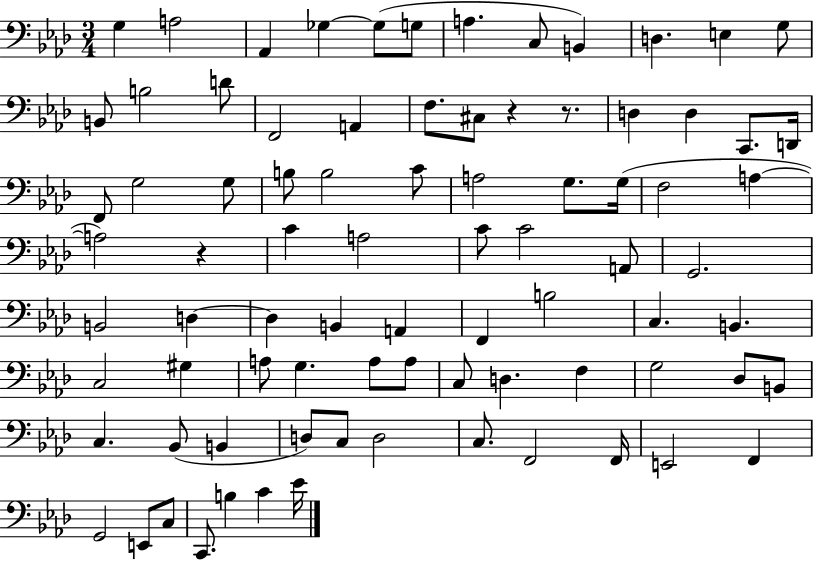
X:1
T:
M:3/4
L:1/8
K:Ab clef=bass
G,2 =A,4 | A,,2 _G,2- (_G, =G, | =A,3 C, =B,,2) | =D,3 =E,2 G, |
=B,, =B,4 =D | F,,4 =A,,2 | F,3/2 ^C, z2 z3/2 | =D,2 =D,2 C,,3/2 =D,,/2 |
F,, G,4 G, | =B, =B,4 C | =A,4 G,3/2 (G,/2 | F,4 =A,2- |
=A,4) z2 | C2 =A,4 | C C4 =A,, | G,,6 |
=B,,4 =D,2- | =D,2 =B,,2 =A,,2 | F,,2 =B,4 | C,3 =B,,3 |
C,4 ^G,2 | =A, G,3 =A, =A, | C, =D,3 F,2 | G,4 D, =B,, |
C,3 (B,, =B,,2 | =D,) C, =D,4 | C,3/2 F,,4 F,,/2 | =E,,4 F,,2 |
G,,4 =E,, C, | C,,3/2 =B,2 C2 E/2 |]